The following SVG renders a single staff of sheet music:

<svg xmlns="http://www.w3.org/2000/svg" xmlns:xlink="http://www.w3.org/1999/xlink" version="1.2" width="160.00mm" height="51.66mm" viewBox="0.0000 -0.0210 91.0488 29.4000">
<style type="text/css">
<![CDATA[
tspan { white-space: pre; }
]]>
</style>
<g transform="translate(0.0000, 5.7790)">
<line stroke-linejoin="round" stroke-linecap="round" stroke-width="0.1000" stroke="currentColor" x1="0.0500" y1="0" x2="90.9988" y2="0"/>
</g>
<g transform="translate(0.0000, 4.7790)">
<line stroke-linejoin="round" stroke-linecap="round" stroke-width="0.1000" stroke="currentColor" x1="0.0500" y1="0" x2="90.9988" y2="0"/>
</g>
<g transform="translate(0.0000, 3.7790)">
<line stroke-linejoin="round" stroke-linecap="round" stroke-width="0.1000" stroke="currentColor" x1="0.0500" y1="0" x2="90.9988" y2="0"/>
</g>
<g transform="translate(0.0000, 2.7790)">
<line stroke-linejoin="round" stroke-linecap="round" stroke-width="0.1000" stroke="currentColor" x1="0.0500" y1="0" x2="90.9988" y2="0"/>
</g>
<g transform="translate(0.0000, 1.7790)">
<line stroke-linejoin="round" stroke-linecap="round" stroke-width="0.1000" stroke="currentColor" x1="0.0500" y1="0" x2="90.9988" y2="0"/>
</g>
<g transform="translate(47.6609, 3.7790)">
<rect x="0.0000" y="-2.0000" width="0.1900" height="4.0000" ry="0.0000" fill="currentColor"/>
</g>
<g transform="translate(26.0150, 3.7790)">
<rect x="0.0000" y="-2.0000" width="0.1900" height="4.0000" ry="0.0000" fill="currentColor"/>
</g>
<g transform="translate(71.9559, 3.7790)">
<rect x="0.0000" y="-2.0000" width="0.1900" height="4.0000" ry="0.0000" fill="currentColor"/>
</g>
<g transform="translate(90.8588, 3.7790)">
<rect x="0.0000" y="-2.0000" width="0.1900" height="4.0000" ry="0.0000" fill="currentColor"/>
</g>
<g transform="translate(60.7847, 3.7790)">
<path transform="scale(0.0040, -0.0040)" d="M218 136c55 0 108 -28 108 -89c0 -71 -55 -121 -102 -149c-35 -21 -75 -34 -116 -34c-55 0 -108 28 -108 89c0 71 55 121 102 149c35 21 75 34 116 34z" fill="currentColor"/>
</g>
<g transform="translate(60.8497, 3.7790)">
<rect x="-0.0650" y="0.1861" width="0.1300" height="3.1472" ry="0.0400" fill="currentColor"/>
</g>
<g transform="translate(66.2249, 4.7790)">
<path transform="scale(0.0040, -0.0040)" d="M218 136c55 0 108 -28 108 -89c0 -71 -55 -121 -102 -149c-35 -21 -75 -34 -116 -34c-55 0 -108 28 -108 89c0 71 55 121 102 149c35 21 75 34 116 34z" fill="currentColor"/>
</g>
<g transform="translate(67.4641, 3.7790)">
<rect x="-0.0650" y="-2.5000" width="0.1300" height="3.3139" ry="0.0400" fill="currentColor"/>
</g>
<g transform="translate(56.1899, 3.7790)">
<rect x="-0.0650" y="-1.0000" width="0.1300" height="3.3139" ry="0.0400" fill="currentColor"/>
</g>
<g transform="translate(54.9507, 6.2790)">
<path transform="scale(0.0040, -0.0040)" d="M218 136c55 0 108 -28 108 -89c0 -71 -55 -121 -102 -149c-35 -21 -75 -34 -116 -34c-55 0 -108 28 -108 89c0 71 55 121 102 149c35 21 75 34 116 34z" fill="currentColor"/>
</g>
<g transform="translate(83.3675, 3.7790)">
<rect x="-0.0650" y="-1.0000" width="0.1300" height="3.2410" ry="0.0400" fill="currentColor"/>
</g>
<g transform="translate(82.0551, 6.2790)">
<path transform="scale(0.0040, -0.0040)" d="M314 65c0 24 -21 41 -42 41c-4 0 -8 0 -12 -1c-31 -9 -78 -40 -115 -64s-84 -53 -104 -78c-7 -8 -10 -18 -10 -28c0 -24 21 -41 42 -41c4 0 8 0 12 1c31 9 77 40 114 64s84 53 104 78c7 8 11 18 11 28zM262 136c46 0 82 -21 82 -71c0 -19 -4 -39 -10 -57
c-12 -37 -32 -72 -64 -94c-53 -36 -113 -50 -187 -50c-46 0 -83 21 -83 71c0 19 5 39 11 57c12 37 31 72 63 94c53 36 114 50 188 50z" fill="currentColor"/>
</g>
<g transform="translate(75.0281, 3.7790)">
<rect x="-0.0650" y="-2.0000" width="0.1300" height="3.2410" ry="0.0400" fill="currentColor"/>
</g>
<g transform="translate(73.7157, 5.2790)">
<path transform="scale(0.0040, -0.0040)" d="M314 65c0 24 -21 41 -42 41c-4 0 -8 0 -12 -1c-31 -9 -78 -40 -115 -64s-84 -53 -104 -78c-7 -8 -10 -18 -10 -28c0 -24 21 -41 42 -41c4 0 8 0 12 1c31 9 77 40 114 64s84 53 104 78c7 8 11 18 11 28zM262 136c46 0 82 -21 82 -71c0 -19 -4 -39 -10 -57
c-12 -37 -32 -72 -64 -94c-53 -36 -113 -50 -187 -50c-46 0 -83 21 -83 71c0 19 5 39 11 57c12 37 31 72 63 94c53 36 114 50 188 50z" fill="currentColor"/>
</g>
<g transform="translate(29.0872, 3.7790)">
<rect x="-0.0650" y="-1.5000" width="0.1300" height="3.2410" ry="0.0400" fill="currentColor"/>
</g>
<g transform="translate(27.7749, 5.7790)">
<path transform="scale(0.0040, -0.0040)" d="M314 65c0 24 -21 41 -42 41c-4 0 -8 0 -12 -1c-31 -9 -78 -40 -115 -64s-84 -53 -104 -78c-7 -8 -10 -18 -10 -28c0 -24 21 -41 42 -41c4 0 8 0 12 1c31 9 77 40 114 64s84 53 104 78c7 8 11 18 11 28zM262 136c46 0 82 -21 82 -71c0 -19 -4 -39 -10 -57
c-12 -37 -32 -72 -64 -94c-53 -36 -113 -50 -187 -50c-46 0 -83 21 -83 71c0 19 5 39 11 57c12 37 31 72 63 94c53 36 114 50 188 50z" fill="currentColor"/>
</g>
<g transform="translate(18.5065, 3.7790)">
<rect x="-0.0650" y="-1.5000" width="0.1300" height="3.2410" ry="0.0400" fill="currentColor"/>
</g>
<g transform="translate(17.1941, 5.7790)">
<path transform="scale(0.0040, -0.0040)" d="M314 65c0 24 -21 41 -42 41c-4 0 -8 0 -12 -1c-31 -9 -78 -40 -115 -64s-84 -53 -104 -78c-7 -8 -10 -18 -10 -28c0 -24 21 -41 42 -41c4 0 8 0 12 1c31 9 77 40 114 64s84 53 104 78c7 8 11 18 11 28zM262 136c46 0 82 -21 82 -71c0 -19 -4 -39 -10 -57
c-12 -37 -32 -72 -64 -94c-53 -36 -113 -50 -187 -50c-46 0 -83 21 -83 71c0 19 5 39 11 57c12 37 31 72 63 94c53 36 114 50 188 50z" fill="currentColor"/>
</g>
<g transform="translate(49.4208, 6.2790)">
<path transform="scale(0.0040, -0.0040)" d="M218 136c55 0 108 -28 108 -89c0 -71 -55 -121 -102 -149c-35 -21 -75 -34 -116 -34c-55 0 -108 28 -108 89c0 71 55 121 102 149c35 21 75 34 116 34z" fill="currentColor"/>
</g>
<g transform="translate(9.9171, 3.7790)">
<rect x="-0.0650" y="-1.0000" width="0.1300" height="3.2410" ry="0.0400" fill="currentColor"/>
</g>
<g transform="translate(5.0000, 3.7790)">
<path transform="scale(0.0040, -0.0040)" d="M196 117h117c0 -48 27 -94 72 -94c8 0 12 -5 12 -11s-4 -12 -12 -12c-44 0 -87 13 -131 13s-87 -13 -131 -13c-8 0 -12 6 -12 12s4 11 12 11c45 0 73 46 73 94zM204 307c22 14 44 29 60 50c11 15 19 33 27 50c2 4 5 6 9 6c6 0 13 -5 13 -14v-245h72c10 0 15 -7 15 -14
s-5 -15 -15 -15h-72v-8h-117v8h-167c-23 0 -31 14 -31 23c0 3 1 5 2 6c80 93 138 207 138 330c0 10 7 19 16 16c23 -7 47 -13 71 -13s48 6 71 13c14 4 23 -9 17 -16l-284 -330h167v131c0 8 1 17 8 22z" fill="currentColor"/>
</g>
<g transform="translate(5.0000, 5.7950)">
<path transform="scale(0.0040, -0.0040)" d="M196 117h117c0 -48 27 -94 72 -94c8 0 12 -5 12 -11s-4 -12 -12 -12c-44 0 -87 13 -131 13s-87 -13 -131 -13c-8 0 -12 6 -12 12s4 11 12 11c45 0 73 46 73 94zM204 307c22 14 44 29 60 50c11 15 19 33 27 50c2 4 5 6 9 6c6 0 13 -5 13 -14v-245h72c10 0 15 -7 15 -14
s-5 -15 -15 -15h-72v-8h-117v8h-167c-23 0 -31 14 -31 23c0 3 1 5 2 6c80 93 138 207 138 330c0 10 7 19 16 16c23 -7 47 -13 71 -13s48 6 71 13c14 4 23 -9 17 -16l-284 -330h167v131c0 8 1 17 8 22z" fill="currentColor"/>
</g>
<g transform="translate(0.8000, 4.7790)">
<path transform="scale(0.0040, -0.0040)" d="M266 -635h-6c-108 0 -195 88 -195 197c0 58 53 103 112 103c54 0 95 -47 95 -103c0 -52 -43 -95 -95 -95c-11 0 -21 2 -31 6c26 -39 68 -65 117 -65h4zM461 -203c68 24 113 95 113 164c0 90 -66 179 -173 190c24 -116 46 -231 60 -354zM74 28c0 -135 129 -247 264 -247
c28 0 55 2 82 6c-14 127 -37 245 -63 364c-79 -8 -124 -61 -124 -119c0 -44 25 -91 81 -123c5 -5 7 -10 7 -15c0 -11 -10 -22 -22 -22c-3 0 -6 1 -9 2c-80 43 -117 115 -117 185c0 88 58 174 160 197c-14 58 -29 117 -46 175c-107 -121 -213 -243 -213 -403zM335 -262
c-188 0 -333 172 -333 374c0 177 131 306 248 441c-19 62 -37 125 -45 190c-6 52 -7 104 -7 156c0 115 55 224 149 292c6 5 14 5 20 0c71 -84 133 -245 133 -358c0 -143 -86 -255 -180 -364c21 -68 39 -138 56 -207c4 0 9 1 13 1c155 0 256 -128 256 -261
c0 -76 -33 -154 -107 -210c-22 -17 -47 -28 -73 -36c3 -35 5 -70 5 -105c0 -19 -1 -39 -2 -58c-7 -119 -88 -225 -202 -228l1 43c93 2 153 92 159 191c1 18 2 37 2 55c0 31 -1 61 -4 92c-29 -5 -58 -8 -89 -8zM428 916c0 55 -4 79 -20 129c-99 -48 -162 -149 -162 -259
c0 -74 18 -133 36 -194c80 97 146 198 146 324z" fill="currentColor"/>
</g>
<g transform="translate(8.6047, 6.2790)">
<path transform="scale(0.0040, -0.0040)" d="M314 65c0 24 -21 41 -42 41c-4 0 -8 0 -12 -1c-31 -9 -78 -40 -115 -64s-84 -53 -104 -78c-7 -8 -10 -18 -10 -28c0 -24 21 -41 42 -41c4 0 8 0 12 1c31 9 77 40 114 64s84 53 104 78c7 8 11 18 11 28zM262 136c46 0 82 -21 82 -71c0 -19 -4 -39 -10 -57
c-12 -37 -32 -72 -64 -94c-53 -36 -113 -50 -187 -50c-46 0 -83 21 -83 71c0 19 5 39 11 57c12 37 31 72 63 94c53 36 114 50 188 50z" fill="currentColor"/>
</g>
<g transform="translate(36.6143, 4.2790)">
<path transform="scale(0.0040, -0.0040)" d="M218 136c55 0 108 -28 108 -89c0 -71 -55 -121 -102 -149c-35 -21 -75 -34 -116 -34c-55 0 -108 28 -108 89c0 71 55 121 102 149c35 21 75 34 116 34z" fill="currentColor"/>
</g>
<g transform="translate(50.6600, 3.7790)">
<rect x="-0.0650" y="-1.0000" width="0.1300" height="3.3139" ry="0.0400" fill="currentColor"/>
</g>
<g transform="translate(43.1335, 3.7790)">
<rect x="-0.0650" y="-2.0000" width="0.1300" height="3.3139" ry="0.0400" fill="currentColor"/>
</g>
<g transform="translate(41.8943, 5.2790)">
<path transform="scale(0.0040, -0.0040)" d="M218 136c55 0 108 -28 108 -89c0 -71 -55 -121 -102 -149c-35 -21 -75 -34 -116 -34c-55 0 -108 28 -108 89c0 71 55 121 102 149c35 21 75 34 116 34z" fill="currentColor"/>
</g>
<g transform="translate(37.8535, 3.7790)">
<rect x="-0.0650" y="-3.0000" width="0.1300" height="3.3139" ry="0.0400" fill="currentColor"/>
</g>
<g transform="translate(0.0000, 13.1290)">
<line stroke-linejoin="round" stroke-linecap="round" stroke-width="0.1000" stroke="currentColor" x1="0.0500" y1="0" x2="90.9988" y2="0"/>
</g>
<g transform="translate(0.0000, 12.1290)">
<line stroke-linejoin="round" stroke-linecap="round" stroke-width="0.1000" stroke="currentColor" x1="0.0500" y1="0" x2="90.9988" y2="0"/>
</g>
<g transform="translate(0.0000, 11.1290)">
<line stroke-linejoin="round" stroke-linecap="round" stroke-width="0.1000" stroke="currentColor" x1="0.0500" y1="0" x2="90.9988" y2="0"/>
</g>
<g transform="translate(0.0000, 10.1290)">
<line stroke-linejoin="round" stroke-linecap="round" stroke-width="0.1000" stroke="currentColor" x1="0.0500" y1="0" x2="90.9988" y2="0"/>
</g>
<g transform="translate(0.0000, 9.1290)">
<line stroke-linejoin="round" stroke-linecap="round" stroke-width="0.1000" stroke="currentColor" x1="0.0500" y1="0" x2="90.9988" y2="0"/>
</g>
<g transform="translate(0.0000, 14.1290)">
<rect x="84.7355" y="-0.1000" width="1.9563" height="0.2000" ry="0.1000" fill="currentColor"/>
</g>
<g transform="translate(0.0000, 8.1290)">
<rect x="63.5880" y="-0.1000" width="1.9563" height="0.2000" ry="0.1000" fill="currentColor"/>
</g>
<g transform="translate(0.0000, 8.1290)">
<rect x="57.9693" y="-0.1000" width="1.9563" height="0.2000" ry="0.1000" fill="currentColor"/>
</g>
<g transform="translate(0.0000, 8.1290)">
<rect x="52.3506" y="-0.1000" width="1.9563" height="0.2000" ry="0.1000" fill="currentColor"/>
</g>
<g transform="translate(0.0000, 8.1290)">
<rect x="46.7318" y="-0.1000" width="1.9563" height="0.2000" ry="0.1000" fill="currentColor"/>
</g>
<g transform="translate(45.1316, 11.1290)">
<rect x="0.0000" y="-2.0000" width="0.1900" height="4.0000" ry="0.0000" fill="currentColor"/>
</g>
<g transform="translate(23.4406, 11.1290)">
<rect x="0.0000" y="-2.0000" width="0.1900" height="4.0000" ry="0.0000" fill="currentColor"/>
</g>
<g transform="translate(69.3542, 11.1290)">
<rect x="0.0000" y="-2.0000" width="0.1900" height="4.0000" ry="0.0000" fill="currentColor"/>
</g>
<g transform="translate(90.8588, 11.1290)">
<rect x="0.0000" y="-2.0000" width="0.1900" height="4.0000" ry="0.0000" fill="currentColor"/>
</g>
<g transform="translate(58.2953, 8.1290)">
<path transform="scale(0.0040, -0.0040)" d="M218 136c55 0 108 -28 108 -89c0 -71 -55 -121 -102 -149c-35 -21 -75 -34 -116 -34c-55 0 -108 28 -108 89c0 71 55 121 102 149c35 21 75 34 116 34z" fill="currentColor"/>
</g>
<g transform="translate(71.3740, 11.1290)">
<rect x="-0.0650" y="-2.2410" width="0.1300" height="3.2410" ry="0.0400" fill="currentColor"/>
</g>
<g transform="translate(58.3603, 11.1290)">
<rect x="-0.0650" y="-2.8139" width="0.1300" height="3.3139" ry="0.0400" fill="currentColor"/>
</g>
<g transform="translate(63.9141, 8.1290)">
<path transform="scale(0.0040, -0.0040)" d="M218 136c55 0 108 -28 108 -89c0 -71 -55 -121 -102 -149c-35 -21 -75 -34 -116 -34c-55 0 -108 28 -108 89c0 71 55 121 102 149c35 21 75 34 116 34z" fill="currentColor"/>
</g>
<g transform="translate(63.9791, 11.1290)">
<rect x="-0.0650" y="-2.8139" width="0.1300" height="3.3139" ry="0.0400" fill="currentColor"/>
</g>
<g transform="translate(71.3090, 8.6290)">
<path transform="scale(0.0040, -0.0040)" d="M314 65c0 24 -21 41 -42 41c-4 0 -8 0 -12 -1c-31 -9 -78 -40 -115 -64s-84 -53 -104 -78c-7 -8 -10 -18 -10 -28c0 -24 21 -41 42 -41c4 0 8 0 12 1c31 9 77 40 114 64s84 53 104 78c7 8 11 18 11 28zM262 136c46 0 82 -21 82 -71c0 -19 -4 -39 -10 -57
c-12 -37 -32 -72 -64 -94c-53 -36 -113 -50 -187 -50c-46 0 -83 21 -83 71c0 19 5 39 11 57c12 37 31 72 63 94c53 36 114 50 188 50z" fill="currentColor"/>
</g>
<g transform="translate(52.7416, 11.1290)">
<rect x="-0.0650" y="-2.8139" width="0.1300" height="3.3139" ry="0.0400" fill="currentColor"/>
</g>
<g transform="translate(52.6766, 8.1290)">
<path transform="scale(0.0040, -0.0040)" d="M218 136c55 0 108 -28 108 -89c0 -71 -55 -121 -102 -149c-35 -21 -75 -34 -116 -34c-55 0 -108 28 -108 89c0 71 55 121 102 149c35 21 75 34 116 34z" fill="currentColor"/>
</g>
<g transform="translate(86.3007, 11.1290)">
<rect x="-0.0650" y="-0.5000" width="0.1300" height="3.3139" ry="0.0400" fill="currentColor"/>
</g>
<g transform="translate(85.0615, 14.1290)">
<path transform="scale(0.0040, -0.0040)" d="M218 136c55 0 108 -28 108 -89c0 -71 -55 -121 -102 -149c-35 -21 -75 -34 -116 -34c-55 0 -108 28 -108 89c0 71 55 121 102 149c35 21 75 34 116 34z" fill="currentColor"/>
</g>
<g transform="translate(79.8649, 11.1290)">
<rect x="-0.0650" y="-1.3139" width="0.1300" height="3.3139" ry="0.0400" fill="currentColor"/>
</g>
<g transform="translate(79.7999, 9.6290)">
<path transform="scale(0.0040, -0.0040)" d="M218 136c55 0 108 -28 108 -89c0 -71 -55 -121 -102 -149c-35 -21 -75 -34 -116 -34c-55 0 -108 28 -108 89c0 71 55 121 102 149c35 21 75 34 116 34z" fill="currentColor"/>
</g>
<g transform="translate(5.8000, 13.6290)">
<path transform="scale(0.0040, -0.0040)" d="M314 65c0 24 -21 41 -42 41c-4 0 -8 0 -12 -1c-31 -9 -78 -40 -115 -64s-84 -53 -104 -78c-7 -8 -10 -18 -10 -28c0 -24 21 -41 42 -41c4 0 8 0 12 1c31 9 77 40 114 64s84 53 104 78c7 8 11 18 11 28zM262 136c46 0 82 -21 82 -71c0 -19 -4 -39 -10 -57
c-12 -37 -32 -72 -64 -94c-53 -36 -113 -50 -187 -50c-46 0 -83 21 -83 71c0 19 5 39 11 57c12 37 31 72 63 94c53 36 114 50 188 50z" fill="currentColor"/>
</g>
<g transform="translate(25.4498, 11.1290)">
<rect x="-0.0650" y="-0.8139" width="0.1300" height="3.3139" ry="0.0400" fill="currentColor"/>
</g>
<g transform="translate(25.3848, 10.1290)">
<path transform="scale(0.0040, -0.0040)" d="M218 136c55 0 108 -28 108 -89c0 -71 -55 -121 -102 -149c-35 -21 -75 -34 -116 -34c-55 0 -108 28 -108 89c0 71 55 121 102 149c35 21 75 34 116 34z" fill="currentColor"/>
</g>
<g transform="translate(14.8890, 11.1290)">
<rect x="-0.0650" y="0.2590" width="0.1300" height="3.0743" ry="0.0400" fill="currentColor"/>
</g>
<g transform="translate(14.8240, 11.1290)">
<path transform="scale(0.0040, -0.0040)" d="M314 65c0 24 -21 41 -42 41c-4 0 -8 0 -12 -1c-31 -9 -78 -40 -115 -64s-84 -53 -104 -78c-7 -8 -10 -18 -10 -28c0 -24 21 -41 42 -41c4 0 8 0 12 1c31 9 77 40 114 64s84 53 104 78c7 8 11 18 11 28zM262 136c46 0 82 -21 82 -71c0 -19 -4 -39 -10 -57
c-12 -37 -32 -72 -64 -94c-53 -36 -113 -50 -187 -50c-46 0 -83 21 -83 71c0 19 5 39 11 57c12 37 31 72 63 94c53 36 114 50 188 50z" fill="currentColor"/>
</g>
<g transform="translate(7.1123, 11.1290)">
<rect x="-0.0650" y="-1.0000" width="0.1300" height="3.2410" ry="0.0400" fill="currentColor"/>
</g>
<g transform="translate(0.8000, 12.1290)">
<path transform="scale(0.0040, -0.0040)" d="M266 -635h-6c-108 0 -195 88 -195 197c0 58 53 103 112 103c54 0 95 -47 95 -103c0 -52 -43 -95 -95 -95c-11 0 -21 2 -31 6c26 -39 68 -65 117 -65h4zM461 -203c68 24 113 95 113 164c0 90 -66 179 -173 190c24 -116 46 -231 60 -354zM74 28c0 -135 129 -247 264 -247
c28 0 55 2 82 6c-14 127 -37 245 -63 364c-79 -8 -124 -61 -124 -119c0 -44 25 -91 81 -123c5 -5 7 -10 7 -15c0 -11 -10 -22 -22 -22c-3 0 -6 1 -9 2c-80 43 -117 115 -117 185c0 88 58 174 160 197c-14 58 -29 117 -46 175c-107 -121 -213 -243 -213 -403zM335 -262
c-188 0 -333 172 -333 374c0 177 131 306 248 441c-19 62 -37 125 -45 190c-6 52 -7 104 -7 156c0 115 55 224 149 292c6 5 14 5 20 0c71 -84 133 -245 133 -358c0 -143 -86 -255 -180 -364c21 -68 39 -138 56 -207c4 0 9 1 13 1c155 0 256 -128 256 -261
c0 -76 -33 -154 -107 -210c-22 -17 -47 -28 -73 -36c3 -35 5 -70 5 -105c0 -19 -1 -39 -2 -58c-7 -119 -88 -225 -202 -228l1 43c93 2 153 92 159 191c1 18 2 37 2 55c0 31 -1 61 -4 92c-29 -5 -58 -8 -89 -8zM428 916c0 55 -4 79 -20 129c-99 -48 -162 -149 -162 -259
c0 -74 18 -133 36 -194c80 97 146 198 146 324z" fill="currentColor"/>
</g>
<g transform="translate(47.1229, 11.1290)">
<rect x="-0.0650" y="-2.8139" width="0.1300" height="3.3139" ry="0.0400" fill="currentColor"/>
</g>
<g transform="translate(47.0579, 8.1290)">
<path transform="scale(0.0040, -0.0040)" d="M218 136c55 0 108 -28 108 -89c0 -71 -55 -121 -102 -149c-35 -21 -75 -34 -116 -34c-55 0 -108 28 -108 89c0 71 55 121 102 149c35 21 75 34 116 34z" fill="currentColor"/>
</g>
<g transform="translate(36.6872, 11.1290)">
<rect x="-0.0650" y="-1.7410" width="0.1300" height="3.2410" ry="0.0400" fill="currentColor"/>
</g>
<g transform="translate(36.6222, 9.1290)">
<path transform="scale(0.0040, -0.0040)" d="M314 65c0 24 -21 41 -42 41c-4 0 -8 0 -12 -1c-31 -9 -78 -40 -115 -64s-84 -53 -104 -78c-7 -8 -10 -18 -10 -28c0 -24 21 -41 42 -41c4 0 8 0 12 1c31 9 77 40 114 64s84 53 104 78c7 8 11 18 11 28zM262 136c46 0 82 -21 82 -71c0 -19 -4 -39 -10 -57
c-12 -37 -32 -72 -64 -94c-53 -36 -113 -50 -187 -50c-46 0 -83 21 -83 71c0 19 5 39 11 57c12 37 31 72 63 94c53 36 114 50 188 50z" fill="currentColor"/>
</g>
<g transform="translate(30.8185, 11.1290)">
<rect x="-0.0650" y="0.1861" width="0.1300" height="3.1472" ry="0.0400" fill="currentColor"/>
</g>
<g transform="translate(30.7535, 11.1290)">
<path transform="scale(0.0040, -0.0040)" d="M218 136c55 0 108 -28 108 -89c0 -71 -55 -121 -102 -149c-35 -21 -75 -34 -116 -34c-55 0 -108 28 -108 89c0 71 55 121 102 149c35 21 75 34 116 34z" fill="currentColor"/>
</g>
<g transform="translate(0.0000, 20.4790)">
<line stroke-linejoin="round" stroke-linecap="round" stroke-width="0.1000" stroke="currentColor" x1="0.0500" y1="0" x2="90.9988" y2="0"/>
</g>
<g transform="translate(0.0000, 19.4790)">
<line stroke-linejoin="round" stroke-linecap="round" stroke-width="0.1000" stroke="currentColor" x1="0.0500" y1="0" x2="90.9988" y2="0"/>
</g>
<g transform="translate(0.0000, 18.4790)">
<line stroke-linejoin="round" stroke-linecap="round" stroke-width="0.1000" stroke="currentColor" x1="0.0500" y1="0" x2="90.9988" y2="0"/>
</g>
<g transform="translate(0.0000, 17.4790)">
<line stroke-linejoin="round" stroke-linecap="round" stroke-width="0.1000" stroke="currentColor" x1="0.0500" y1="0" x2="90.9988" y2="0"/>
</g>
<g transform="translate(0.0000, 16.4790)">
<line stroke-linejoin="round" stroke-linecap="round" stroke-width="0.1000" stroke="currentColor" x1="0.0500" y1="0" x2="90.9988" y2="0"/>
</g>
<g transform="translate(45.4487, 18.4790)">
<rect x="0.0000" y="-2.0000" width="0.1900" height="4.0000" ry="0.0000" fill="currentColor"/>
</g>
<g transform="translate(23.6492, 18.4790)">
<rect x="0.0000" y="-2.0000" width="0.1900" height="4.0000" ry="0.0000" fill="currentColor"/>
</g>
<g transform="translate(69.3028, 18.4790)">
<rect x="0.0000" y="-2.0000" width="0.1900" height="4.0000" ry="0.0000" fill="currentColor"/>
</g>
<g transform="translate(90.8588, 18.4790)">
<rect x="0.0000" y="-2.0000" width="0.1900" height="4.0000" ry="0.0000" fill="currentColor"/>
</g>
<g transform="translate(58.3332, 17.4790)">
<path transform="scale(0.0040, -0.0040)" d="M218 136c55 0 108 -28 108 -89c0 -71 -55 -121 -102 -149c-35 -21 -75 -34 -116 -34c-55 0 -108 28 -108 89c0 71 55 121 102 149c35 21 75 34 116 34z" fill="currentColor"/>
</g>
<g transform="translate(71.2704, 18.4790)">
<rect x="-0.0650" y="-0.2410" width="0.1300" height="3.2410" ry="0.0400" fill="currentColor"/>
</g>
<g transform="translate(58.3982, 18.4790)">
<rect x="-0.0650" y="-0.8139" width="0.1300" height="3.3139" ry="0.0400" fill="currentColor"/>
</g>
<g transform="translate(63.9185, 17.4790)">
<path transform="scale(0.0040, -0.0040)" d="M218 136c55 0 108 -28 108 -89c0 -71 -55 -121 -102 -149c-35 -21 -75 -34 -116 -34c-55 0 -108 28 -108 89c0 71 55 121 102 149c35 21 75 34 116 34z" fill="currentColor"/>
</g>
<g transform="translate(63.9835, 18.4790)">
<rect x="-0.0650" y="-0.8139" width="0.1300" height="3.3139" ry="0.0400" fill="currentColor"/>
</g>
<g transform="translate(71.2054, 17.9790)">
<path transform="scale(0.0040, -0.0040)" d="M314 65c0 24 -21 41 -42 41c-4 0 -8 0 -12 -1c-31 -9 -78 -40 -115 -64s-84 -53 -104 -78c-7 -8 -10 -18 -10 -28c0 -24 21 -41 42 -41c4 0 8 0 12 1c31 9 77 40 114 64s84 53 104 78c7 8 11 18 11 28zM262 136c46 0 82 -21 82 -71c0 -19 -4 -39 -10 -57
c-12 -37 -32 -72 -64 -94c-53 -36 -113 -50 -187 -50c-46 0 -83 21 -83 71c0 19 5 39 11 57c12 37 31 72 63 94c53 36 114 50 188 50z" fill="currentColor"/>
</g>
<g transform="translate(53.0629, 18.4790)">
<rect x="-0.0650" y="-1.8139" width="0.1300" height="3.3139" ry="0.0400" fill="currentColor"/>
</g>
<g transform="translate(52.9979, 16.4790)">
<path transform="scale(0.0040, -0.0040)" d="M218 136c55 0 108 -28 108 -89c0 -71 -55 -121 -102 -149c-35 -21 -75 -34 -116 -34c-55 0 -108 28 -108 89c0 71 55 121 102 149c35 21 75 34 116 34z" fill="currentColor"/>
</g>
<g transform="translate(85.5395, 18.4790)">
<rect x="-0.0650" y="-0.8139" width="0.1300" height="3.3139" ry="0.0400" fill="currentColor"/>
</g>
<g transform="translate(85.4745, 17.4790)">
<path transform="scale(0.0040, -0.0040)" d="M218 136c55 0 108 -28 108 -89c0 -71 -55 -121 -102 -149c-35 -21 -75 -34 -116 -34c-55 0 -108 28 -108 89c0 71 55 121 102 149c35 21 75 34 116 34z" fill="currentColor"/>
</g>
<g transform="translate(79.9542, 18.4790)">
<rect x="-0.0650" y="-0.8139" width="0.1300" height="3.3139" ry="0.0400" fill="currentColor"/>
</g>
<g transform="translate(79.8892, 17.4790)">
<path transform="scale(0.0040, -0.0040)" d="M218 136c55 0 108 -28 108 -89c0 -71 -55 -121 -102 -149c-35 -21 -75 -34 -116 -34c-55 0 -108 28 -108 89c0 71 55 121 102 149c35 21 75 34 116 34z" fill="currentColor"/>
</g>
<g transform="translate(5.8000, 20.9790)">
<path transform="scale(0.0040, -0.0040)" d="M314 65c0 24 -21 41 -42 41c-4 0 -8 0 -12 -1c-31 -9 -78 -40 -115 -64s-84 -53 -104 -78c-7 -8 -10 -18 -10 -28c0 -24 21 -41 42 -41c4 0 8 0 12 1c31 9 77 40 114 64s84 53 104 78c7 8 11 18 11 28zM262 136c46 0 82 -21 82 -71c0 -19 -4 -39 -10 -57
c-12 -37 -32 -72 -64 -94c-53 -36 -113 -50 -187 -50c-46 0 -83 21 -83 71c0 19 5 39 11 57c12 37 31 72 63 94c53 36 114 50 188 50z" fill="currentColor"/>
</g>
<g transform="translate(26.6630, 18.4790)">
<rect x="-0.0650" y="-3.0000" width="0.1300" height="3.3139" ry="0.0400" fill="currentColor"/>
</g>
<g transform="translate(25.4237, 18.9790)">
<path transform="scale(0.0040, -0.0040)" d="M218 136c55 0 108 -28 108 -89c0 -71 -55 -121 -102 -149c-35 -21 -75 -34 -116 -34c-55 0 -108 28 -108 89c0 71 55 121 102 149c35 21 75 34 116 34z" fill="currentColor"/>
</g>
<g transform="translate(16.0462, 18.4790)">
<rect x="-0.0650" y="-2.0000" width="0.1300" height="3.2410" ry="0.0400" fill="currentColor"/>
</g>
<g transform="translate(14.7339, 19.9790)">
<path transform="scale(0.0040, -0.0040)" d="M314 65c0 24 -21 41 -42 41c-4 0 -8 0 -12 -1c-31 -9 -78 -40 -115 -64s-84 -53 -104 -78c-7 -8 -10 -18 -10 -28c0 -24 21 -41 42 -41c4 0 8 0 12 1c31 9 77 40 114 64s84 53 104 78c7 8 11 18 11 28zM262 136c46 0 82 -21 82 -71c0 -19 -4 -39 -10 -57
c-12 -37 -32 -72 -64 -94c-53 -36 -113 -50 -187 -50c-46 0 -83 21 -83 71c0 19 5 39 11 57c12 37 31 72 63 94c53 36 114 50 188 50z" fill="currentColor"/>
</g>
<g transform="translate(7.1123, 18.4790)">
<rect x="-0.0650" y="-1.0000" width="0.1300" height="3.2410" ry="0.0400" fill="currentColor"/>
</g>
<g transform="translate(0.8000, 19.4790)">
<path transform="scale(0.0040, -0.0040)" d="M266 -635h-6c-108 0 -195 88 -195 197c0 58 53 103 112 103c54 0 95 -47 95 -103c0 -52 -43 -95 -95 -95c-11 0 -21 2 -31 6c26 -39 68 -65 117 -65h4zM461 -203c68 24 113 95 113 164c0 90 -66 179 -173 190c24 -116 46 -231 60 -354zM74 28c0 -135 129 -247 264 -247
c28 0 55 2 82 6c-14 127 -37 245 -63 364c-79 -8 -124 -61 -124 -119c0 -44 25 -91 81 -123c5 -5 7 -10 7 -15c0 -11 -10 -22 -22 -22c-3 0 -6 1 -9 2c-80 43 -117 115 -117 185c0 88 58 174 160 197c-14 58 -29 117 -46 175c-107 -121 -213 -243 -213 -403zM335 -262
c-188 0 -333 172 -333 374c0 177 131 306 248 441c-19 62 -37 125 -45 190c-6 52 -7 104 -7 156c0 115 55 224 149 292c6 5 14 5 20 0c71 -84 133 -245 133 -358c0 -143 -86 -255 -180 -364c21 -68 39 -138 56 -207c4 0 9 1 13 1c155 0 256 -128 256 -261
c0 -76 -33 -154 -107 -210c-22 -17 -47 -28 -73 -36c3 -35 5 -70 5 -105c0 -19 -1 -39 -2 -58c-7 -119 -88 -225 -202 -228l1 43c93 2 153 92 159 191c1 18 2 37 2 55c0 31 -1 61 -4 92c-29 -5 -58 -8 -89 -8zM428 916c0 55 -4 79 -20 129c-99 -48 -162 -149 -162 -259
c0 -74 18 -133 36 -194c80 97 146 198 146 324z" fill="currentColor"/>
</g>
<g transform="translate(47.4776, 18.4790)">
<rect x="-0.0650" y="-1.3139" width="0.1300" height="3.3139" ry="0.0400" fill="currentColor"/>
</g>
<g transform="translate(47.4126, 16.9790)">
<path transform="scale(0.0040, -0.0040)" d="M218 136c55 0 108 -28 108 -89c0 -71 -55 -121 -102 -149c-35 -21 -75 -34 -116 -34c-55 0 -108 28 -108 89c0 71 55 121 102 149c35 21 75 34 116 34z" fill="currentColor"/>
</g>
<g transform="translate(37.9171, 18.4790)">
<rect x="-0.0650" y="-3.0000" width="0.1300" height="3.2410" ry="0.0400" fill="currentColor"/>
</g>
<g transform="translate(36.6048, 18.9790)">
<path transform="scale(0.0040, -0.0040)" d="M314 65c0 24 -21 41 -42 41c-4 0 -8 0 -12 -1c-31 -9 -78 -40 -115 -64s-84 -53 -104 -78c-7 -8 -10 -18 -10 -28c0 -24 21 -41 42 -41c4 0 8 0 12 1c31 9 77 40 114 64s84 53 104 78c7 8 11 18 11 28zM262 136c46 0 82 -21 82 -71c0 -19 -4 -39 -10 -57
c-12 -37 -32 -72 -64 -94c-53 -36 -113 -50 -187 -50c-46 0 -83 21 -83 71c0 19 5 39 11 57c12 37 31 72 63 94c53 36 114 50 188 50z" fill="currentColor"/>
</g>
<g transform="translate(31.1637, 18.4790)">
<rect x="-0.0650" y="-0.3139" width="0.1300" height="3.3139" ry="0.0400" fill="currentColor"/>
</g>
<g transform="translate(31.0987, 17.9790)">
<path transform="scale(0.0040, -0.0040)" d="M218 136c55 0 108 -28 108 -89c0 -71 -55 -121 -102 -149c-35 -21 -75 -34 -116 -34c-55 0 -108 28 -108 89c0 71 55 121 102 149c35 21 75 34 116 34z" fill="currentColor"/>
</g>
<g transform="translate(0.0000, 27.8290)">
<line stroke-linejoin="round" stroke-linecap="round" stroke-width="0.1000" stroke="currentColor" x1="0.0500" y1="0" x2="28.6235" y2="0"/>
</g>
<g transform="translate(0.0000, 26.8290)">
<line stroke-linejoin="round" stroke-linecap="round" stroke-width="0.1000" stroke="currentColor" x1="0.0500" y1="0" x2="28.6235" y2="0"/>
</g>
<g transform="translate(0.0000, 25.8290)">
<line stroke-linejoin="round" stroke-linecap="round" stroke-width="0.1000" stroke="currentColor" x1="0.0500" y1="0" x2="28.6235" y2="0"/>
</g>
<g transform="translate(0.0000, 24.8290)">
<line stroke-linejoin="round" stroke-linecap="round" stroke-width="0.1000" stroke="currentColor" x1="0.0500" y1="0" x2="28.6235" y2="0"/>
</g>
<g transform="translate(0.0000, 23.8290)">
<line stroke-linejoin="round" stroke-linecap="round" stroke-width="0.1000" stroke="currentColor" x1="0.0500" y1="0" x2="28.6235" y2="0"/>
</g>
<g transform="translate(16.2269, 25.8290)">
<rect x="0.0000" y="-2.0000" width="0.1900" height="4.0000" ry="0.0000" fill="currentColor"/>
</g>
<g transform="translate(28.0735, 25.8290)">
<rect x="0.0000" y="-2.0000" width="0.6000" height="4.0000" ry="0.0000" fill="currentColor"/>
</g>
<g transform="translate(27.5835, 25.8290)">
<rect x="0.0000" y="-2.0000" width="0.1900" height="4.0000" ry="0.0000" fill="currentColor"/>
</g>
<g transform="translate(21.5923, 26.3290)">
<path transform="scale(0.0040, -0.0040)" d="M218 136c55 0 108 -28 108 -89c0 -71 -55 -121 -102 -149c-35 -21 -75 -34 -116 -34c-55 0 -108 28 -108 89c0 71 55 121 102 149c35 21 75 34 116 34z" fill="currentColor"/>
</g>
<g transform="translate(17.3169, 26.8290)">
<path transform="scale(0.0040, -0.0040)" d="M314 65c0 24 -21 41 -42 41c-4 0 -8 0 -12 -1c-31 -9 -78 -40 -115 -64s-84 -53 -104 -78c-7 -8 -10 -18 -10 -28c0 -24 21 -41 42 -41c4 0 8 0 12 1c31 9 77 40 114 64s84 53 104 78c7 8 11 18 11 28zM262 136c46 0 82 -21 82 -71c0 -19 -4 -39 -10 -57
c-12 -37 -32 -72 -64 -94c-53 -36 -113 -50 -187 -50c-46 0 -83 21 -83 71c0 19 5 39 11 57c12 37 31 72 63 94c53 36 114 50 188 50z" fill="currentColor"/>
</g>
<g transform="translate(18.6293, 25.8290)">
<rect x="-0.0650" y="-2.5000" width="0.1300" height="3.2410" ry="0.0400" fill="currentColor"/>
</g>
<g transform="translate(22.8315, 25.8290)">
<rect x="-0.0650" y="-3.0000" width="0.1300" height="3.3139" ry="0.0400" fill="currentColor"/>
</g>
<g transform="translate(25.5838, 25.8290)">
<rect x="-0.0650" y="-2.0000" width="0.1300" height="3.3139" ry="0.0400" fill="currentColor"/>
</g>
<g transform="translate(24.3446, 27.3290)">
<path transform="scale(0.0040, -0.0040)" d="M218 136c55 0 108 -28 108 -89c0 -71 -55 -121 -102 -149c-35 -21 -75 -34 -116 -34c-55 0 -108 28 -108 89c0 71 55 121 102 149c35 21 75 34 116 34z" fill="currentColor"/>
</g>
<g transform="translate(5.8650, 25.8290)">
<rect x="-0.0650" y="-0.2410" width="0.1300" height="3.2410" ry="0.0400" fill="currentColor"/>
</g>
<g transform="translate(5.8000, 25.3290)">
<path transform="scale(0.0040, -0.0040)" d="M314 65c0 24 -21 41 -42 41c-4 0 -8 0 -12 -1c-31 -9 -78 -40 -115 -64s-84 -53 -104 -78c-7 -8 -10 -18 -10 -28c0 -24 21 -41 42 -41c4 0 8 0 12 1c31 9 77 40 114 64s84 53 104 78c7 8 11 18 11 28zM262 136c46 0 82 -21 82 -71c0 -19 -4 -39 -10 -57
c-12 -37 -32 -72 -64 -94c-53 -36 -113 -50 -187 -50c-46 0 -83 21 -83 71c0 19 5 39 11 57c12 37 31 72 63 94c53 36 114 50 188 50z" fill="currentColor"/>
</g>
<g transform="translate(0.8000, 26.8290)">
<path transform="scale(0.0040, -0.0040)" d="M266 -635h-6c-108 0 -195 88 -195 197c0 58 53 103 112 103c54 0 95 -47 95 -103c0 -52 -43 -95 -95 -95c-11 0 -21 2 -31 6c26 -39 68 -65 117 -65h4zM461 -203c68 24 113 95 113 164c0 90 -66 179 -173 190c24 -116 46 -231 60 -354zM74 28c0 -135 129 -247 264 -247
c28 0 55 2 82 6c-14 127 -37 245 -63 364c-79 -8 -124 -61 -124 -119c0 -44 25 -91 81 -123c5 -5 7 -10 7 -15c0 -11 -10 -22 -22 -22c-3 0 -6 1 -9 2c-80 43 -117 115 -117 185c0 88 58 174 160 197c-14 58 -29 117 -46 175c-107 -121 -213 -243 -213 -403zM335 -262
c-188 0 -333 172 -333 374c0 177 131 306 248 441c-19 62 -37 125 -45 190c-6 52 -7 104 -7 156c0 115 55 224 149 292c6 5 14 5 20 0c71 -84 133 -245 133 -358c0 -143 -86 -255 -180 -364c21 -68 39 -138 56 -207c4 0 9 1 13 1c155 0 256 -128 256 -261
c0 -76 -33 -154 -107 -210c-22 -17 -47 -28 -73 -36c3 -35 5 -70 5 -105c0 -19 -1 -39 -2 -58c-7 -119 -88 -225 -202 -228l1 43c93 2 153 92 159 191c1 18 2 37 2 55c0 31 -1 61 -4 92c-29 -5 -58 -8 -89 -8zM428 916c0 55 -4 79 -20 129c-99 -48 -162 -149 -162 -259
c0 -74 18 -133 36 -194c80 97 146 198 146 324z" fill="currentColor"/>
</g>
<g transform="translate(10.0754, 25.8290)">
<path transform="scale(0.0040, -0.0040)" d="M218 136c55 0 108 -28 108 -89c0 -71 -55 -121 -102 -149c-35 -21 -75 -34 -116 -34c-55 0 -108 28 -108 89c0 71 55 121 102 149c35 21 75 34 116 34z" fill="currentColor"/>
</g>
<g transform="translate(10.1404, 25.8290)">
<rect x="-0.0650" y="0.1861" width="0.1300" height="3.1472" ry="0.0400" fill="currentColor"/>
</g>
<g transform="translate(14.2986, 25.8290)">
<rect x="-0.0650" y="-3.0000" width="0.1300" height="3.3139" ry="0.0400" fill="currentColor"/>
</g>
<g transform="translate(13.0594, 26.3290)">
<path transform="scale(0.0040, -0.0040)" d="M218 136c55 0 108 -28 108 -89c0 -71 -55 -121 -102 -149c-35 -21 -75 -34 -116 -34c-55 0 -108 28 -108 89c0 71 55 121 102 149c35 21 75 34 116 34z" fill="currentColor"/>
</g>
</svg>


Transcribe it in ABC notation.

X:1
T:
M:4/4
L:1/8
K:C
D4 E4 | E4 A2 F2 | D2 D2 B2 G2 | F4 D4 |
D4 B4 | d2 B2 f4 | a2 a2 a2 a2 | g4 e2 C2 |
D4 F4 | A2 c2 A4 | e2 f2 d2 d2 | c4 d2 d2 |
c4 B2 A2 | G4 A2 F2 |]